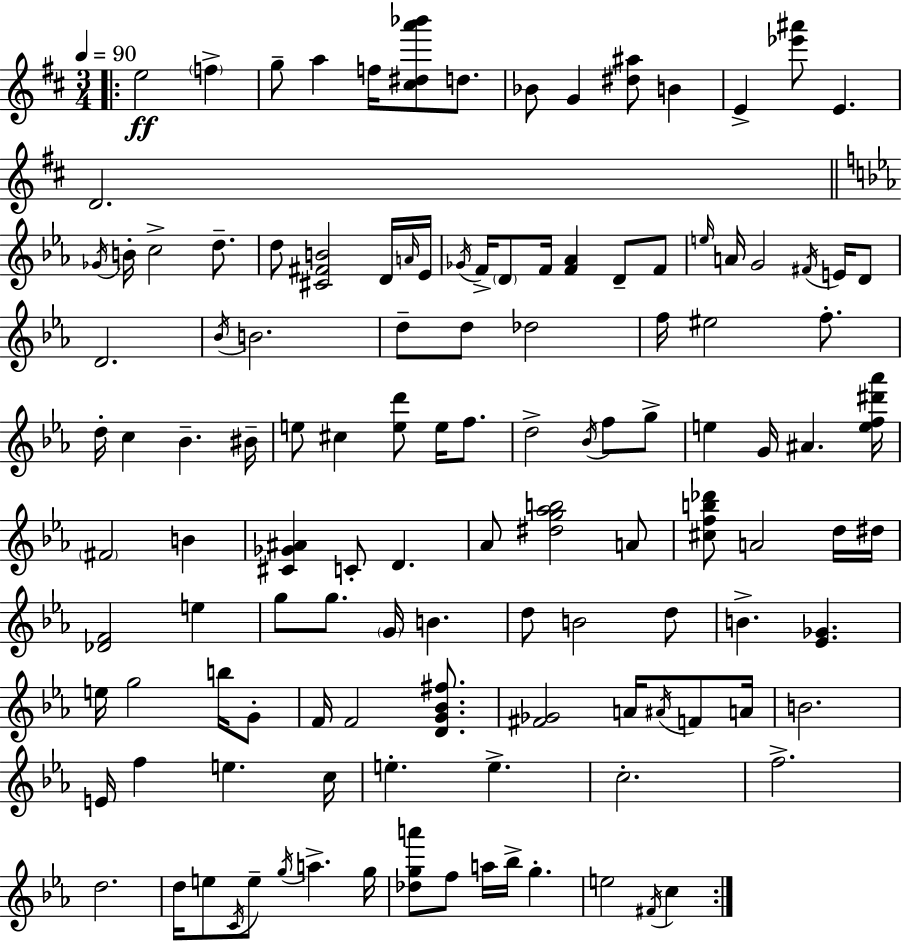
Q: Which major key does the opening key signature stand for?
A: D major